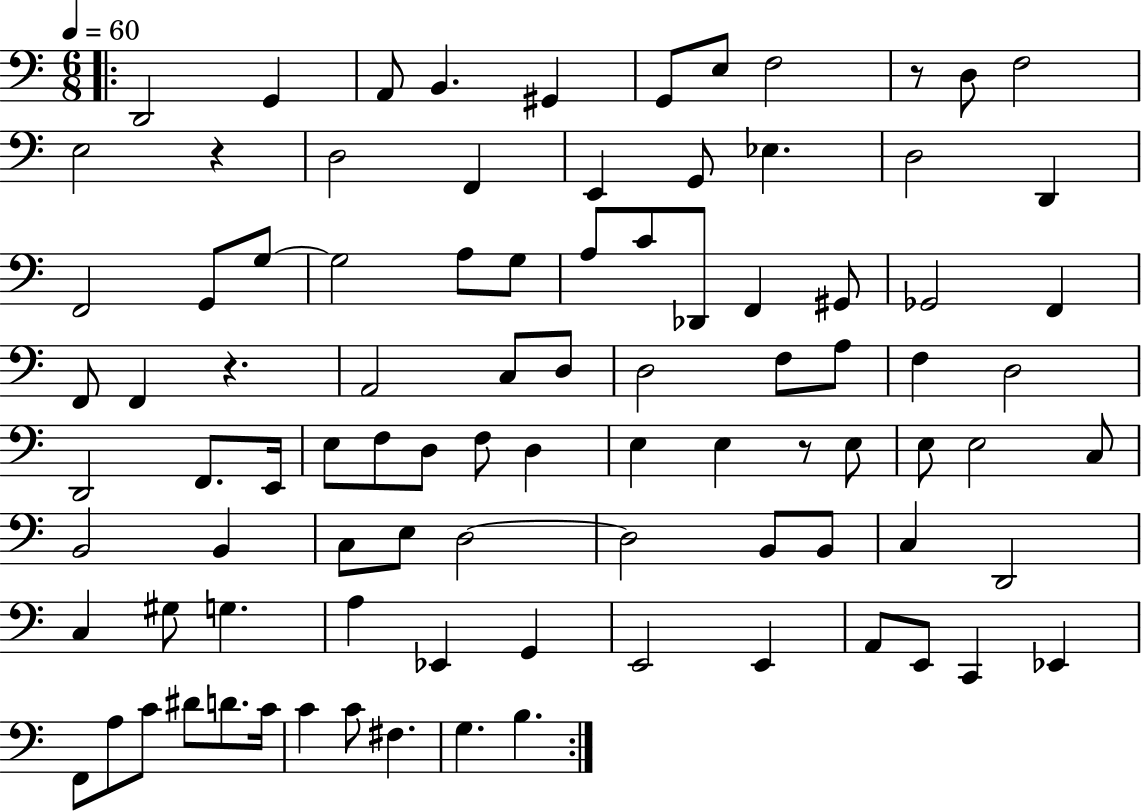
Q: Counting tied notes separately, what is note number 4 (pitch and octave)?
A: B2